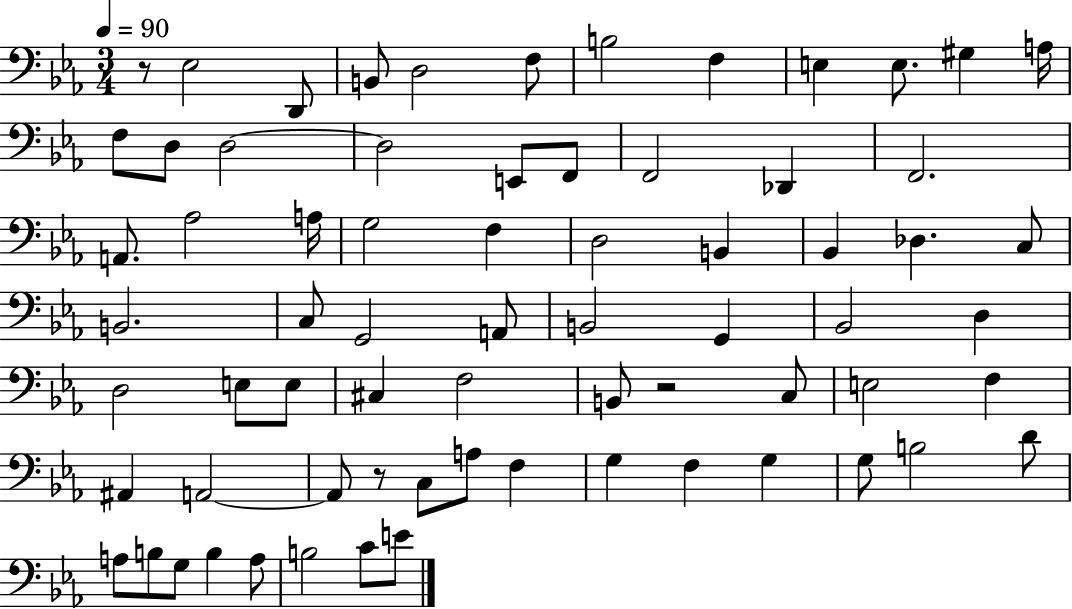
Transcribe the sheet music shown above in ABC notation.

X:1
T:
M:3/4
L:1/8
Q:1/4=90
K:Eb clef=bass
z E,4 D,, | =B,, D,4 F, | =B,4 F,2 | =E,2 =E,3/2 ^G,2 =A,/2 |
F, D, D,4- | D,4 =E,, F,, | F,,4 _D,,2 | F,,6 |
=A,,3/2 _A,4 =A,/2 | G,4 F,2 | D,4 =B,,2 | B,,2 _D,3 C, |
=B,,6 | C, G,,4 =A,, | =B,,4 G,,2 | B,,4 D,2 |
D,4 =E, =E, | ^C,2 F,4 | =B,, z4 C, | =E,4 F,2 |
^A,,2 =A,,4- | =A,, z C, =A, F,2 | G,2 F,2 G,2 | G, =B,4 D |
=A, =B, G, =B,2 =A, | =B,4 C =E |]